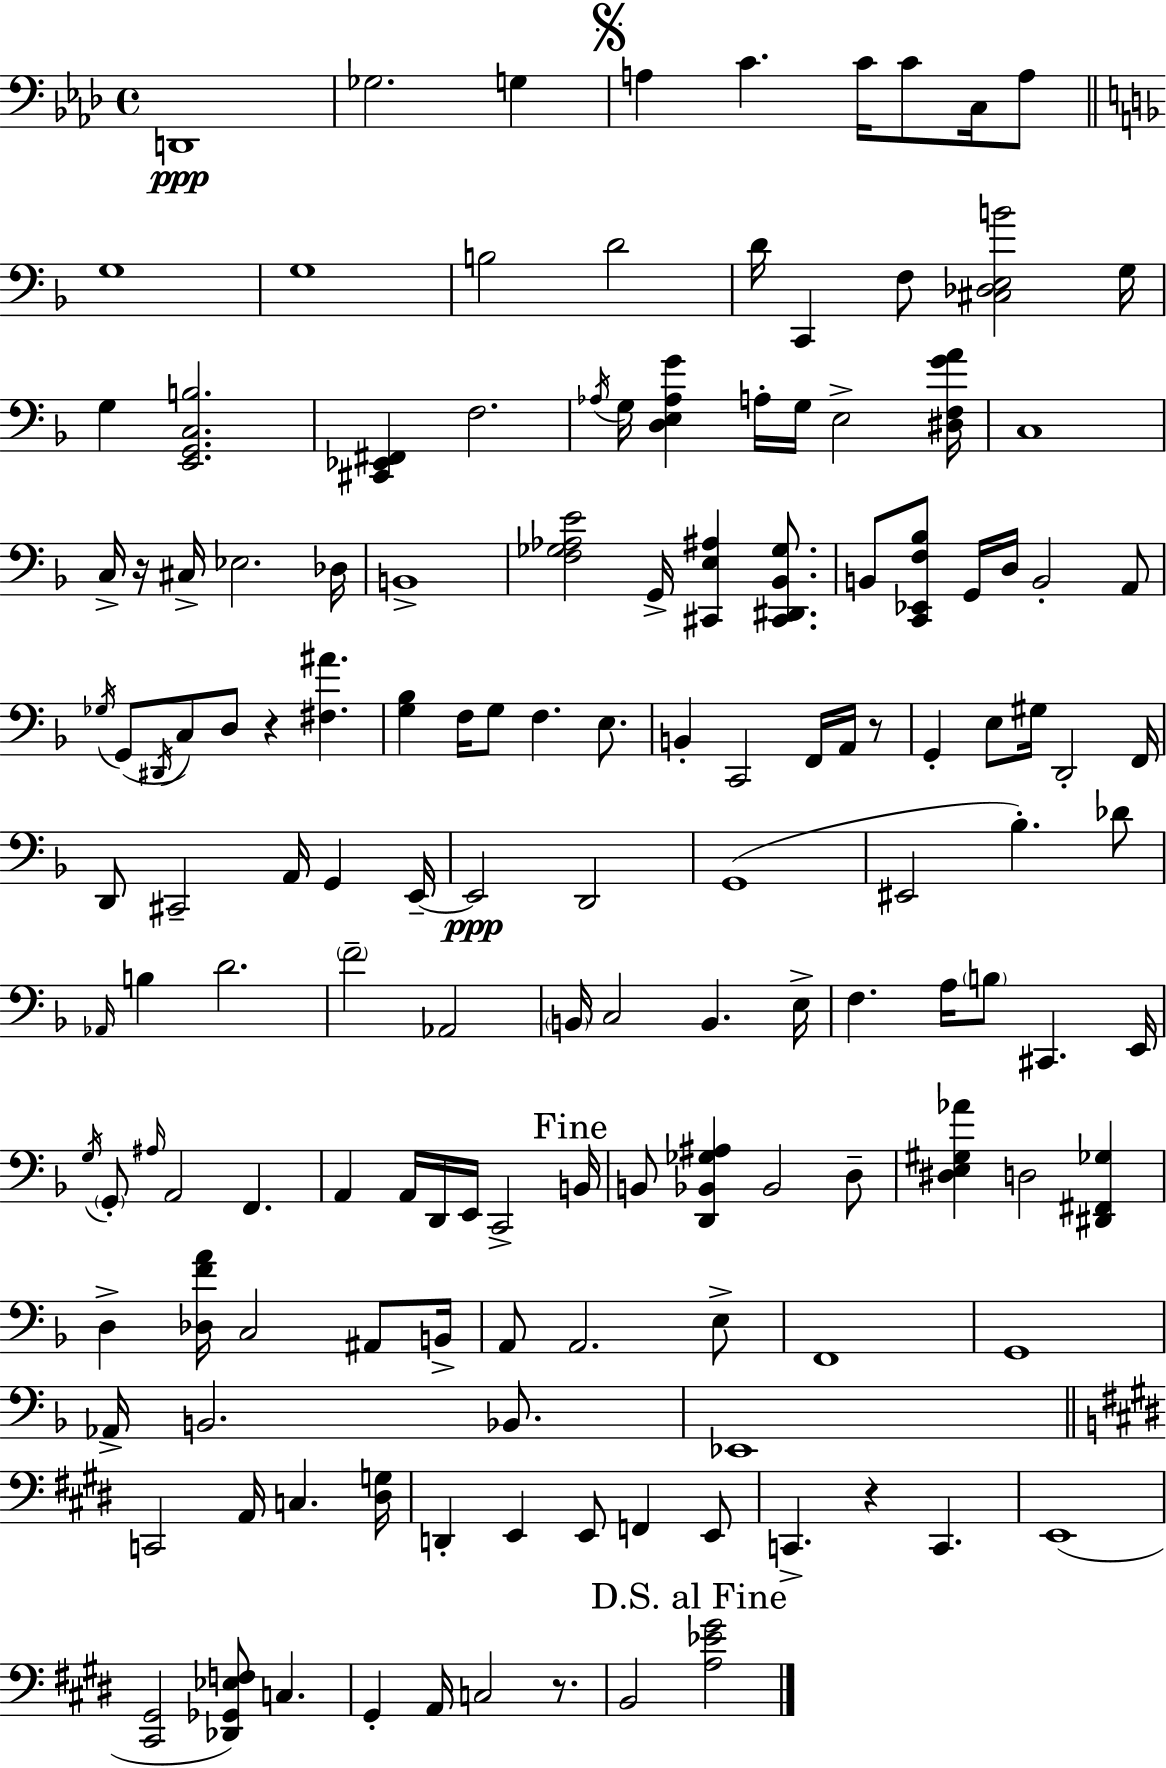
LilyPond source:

{
  \clef bass
  \time 4/4
  \defaultTimeSignature
  \key f \minor
  d,1\ppp | ges2. g4 | \mark \markup { \musicglyph "scripts.segno" } a4 c'4. c'16 c'8 c16 a8 | \bar "||" \break \key d \minor g1 | g1 | b2 d'2 | d'16 c,4 f8 <cis des e b'>2 g16 | \break g4 <e, g, c b>2. | <cis, ees, fis,>4 f2. | \acciaccatura { aes16 } g16 <d e aes g'>4 a16-. g16 e2-> <dis f g' a'>16 | c1 | \break c16-> r16 cis16-> ees2. des16 | b,1-> | <f ges aes e'>2 g,16-> <cis, e ais>4 <cis, dis, bes, ges>8. | b,8 <c, ees, f bes>8 g,16 d16 b,2-. a,8 | \break \acciaccatura { ges16 }( g,8 \acciaccatura { dis,16 } c8) d8 r4 <fis ais'>4. | <g bes>4 f16 g8 f4. e8. | b,4-. c,2 f,16 a,16 r8 | g,4-. e8 gis16 d,2-. f,16 | \break d,8 cis,2-- a,16 g,4 e,16--~ | e,2\ppp d,2 | g,1( | eis,2 bes4.-.) des'8 | \break \grace { aes,16 } b4 d'2. | \parenthesize f'2-- aes,2 | \parenthesize b,16 c2 b,4. e16-> | f4. a16 \parenthesize b8 cis,4. e,16 | \break \acciaccatura { g16 } \parenthesize g,8-. \grace { ais16 } a,2 f,4. | a,4 a,16 d,16 e,16 c,2-> b,16 | \once \override Score.RehearsalMark.break-visibility = #begin-of-line-invisible \once \override Score.RehearsalMark.self-alignment-X = #RIGHT \mark "Fine" b,8 <d, bes, ges ais>4 bes,2 d8-- | <dis e gis aes'>4 d2 <dis, fis, ges>4 | \break d4-> <des f' a'>16 c2 ais,8 b,16-> | a,8 a,2. e8-> | f,1 | g,1 | \break aes,16-> b,2. bes,8. | ees,1 | \bar "||" \break \key e \major c,2 a,16 c4. <dis g>16 | d,4-. e,4 e,8 f,4 e,8 | c,4.-> r4 c,4. | e,1( | \break <cis, gis,>2 <des, ges, ees f>8) c4. | gis,4-. a,16 c2 r8. | b,2 <a ees' gis'>2 | \once \override Score.RehearsalMark.break-visibility = #begin-of-line-invisible \once \override Score.RehearsalMark.self-alignment-X = #RIGHT \mark "D.S. al Fine" \bar "|."
}